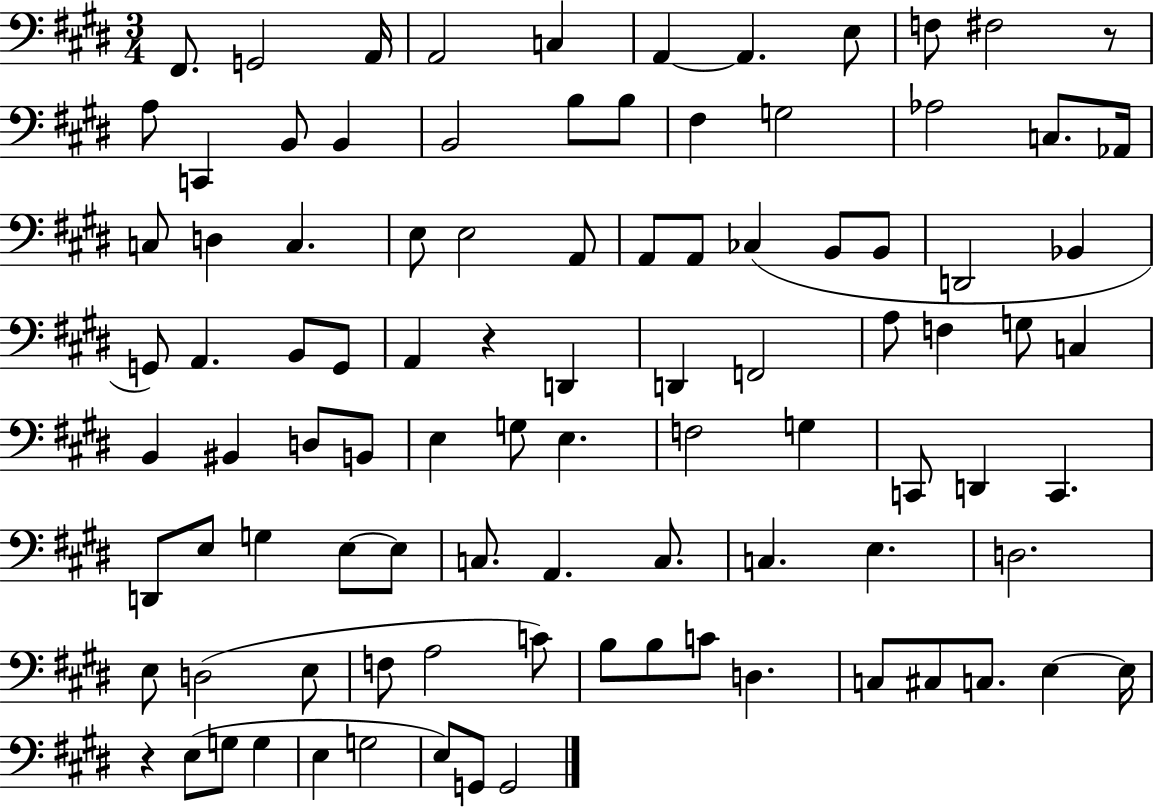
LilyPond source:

{
  \clef bass
  \numericTimeSignature
  \time 3/4
  \key e \major
  fis,8. g,2 a,16 | a,2 c4 | a,4~ a,4. e8 | f8 fis2 r8 | \break a8 c,4 b,8 b,4 | b,2 b8 b8 | fis4 g2 | aes2 c8. aes,16 | \break c8 d4 c4. | e8 e2 a,8 | a,8 a,8 ces4( b,8 b,8 | d,2 bes,4 | \break g,8) a,4. b,8 g,8 | a,4 r4 d,4 | d,4 f,2 | a8 f4 g8 c4 | \break b,4 bis,4 d8 b,8 | e4 g8 e4. | f2 g4 | c,8 d,4 c,4. | \break d,8 e8 g4 e8~ e8 | c8. a,4. c8. | c4. e4. | d2. | \break e8 d2( e8 | f8 a2 c'8) | b8 b8 c'8 d4. | c8 cis8 c8. e4~ e16 | \break r4 e8( g8 g4 | e4 g2 | e8) g,8 g,2 | \bar "|."
}